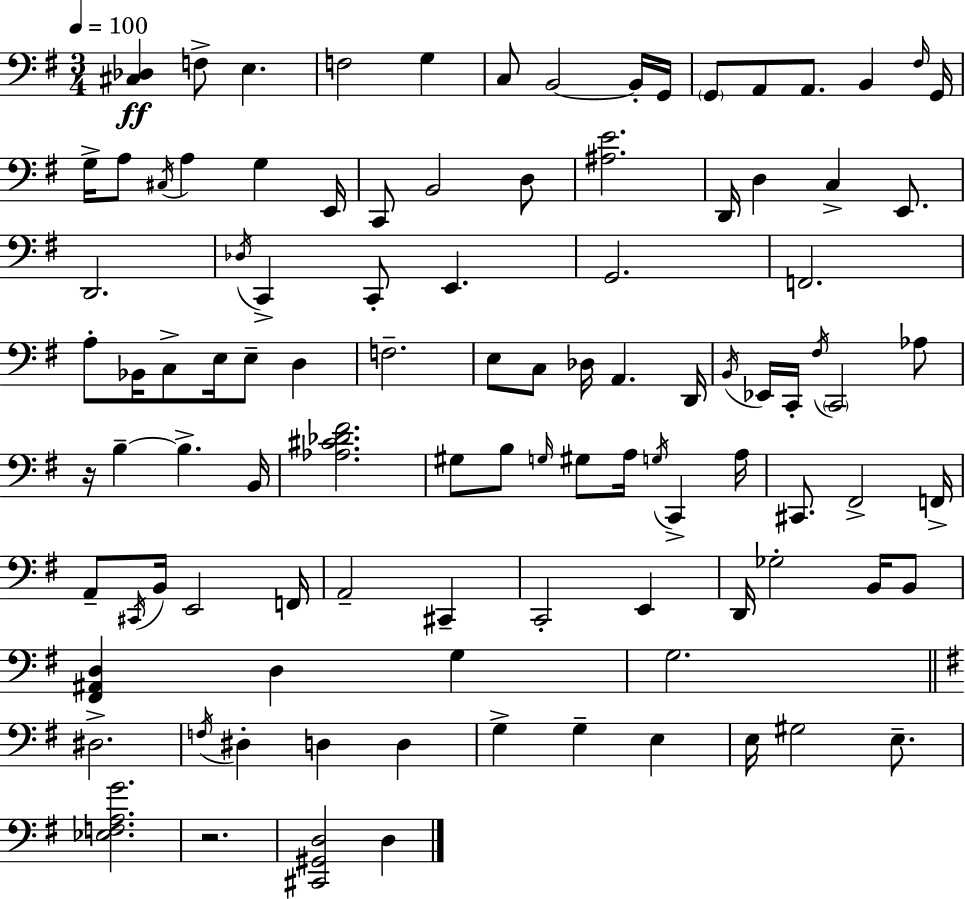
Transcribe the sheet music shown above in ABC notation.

X:1
T:
M:3/4
L:1/8
Q:1/4=100
K:G clef=bass
!ff![^C,_D,]2 !accent!=F, E,3 | =F,4 G,2 | C, B,,4- .B,,/2 G,,/2 | G,, A,, A,,3/2 B,,2 {F,/2} G,,/2 |
!accent!G,/2 A, {/^C,/2} A,2 G,2 E,,/2 | C,, B,,4 D, | [^A,E]6 | D,,/2 D,2 !accent!C,2 E,,3/2 |
D,,6 | {/_D,/2} !accent!C,,2 .C,, E,,3 | G,,6 | =F,,6 |
.A, _B,,/2 !accent!C, E,/2 !tenuto!E, D,2 | !tenuto!=F,6 | E, C, _D,/2 A,,3 =D,,/2 | {/B,,/2} _E,,/2 .C,,/2 {/F,/2} C,,4 _A, |
z/2 !tenuto!B,2- !accent!B,3 B,,/2 | [_A,^C_DF]6 | ^G, B, {=G,/2} ^G, A,/2 {/=G,/2} !accent!C,,2 A,/2 | ^C,,3/2 !accent!F,,4 !accent!=F,,/2 |
!tenuto!A,, {/^C,,/2} B,,/2 E,,4 =F,,/2 | !tenuto!A,,4 !tenuto!^C,,2 | .C,,4 E,,2 | D,,/2 ._G,4 B,,/2 B,, |
[F,,^A,,D,]2 D,2 G,2 | G,6 ||
K:G clef=bass
!accent!^D,6 | {/=F,/2} .^D,2 =D,2 =D,2 | !accent!G,2 !tenuto!G,2 E,2 | E,/2 ^G,4 !tenuto!E,3/2 |
[_E,=F,A,G]6 | z6 | [^C,,^G,,D,]4 D,2 |]